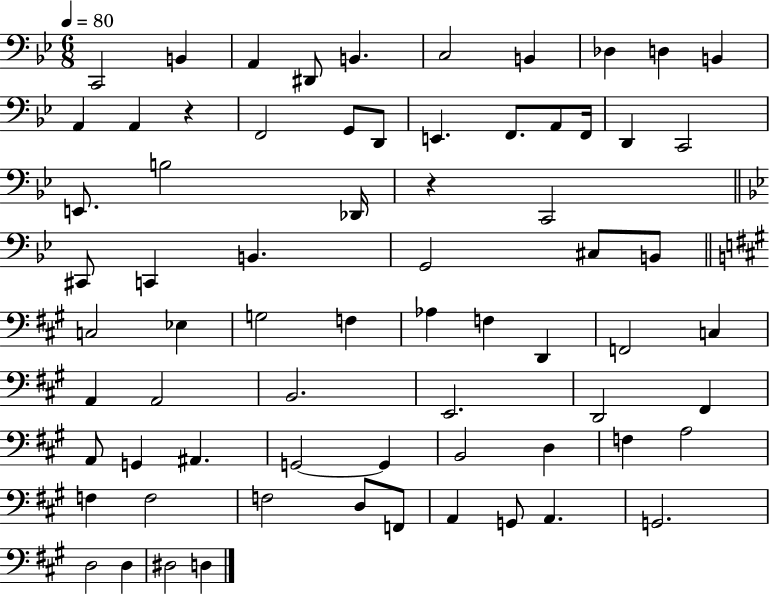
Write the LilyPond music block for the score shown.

{
  \clef bass
  \numericTimeSignature
  \time 6/8
  \key bes \major
  \tempo 4 = 80
  c,2 b,4 | a,4 dis,8 b,4. | c2 b,4 | des4 d4 b,4 | \break a,4 a,4 r4 | f,2 g,8 d,8 | e,4. f,8. a,8 f,16 | d,4 c,2 | \break e,8. b2 des,16 | r4 c,2 | \bar "||" \break \key bes \major cis,8 c,4 b,4. | g,2 cis8 b,8 | \bar "||" \break \key a \major c2 ees4 | g2 f4 | aes4 f4 d,4 | f,2 c4 | \break a,4 a,2 | b,2. | e,2. | d,2 fis,4 | \break a,8 g,4 ais,4. | g,2~ g,4 | b,2 d4 | f4 a2 | \break f4 f2 | f2 d8 f,8 | a,4 g,8 a,4. | g,2. | \break d2 d4 | dis2 d4 | \bar "|."
}